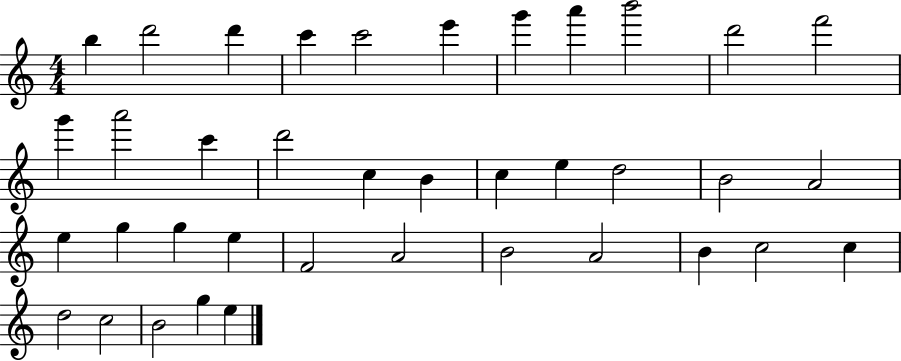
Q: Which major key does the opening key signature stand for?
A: C major